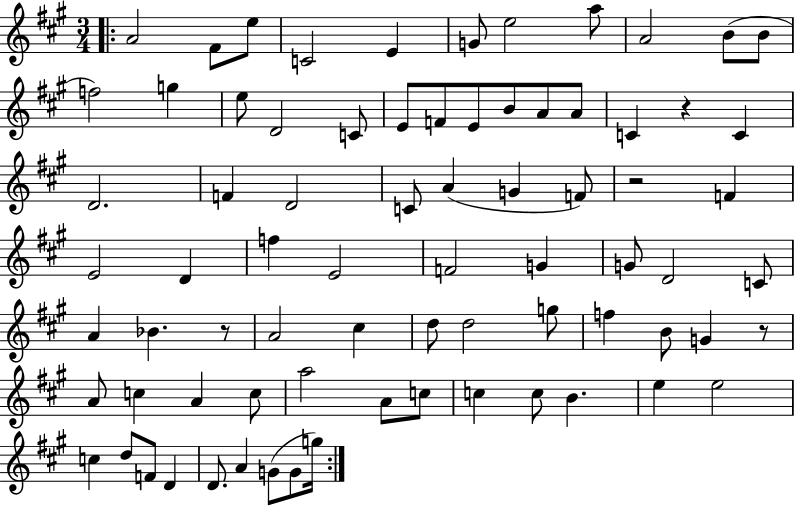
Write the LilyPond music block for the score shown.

{
  \clef treble
  \numericTimeSignature
  \time 3/4
  \key a \major
  \repeat volta 2 { \bar ".|:" a'2 fis'8 e''8 | c'2 e'4 | g'8 e''2 a''8 | a'2 b'8( b'8 | \break f''2) g''4 | e''8 d'2 c'8 | e'8 f'8 e'8 b'8 a'8 a'8 | c'4 r4 c'4 | \break d'2. | f'4 d'2 | c'8 a'4( g'4 f'8) | r2 f'4 | \break e'2 d'4 | f''4 e'2 | f'2 g'4 | g'8 d'2 c'8 | \break a'4 bes'4. r8 | a'2 cis''4 | d''8 d''2 g''8 | f''4 b'8 g'4 r8 | \break a'8 c''4 a'4 c''8 | a''2 a'8 c''8 | c''4 c''8 b'4. | e''4 e''2 | \break c''4 d''8 f'8 d'4 | d'8. a'4 g'8( g'8 g''16) | }
}